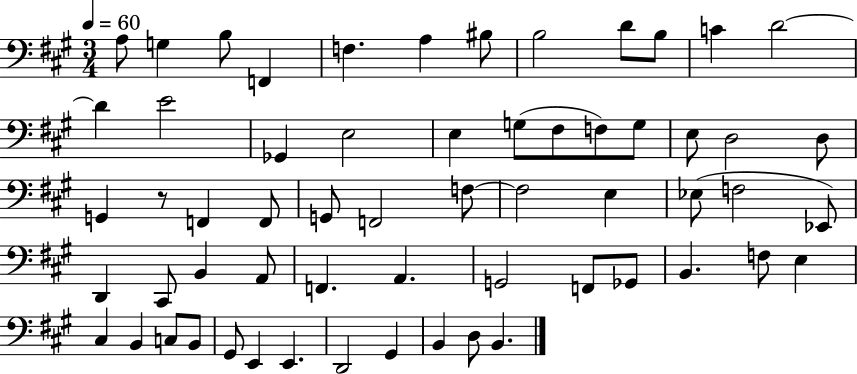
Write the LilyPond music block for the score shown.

{
  \clef bass
  \numericTimeSignature
  \time 3/4
  \key a \major
  \tempo 4 = 60
  a8 g4 b8 f,4 | f4. a4 bis8 | b2 d'8 b8 | c'4 d'2~ | \break d'4 e'2 | ges,4 e2 | e4 g8( fis8 f8) g8 | e8 d2 d8 | \break g,4 r8 f,4 f,8 | g,8 f,2 f8~ | f2 e4 | ees8( f2 ees,8) | \break d,4 cis,8 b,4 a,8 | f,4. a,4. | g,2 f,8 ges,8 | b,4. f8 e4 | \break cis4 b,4 c8 b,8 | gis,8 e,4 e,4. | d,2 gis,4 | b,4 d8 b,4. | \break \bar "|."
}